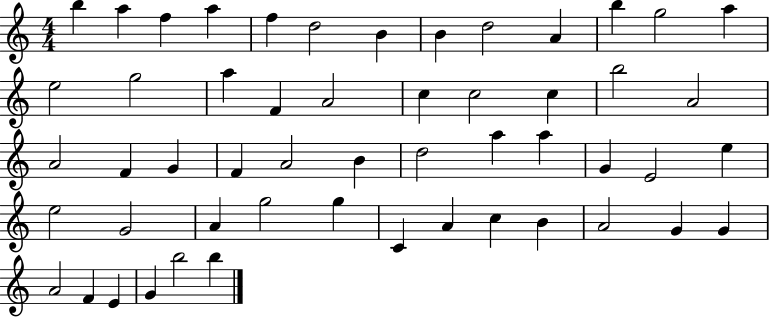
B5/q A5/q F5/q A5/q F5/q D5/h B4/q B4/q D5/h A4/q B5/q G5/h A5/q E5/h G5/h A5/q F4/q A4/h C5/q C5/h C5/q B5/h A4/h A4/h F4/q G4/q F4/q A4/h B4/q D5/h A5/q A5/q G4/q E4/h E5/q E5/h G4/h A4/q G5/h G5/q C4/q A4/q C5/q B4/q A4/h G4/q G4/q A4/h F4/q E4/q G4/q B5/h B5/q